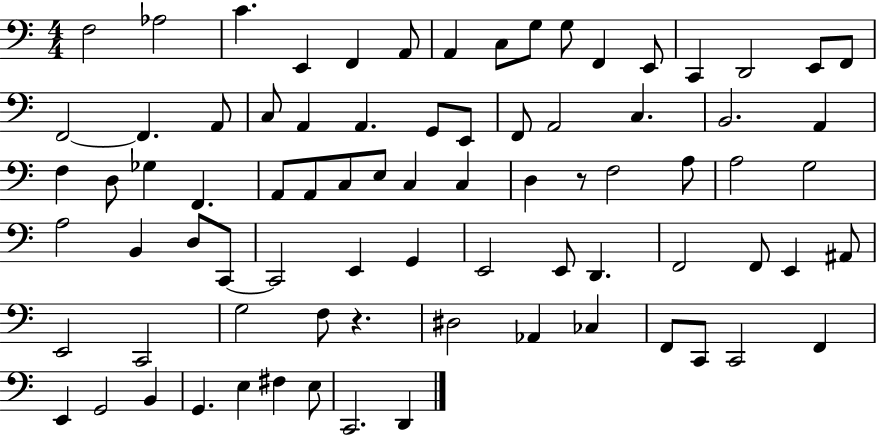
{
  \clef bass
  \numericTimeSignature
  \time 4/4
  \key c \major
  f2 aes2 | c'4. e,4 f,4 a,8 | a,4 c8 g8 g8 f,4 e,8 | c,4 d,2 e,8 f,8 | \break f,2~ f,4. a,8 | c8 a,4 a,4. g,8 e,8 | f,8 a,2 c4. | b,2. a,4 | \break f4 d8 ges4 f,4. | a,8 a,8 c8 e8 c4 c4 | d4 r8 f2 a8 | a2 g2 | \break a2 b,4 d8 c,8~ | c,2 e,4 g,4 | e,2 e,8 d,4. | f,2 f,8 e,4 ais,8 | \break e,2 c,2 | g2 f8 r4. | dis2 aes,4 ces4 | f,8 c,8 c,2 f,4 | \break e,4 g,2 b,4 | g,4. e4 fis4 e8 | c,2. d,4 | \bar "|."
}